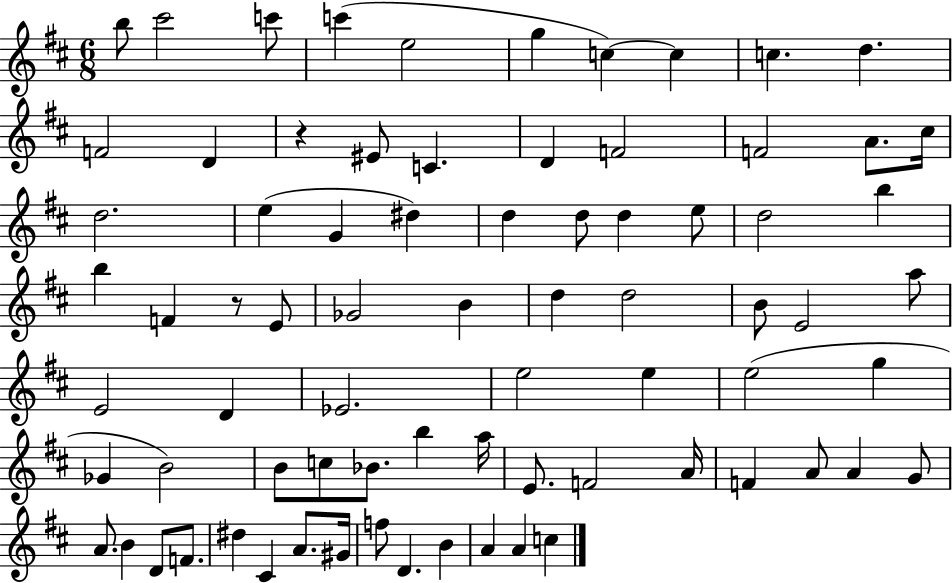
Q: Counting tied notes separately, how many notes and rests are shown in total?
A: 76